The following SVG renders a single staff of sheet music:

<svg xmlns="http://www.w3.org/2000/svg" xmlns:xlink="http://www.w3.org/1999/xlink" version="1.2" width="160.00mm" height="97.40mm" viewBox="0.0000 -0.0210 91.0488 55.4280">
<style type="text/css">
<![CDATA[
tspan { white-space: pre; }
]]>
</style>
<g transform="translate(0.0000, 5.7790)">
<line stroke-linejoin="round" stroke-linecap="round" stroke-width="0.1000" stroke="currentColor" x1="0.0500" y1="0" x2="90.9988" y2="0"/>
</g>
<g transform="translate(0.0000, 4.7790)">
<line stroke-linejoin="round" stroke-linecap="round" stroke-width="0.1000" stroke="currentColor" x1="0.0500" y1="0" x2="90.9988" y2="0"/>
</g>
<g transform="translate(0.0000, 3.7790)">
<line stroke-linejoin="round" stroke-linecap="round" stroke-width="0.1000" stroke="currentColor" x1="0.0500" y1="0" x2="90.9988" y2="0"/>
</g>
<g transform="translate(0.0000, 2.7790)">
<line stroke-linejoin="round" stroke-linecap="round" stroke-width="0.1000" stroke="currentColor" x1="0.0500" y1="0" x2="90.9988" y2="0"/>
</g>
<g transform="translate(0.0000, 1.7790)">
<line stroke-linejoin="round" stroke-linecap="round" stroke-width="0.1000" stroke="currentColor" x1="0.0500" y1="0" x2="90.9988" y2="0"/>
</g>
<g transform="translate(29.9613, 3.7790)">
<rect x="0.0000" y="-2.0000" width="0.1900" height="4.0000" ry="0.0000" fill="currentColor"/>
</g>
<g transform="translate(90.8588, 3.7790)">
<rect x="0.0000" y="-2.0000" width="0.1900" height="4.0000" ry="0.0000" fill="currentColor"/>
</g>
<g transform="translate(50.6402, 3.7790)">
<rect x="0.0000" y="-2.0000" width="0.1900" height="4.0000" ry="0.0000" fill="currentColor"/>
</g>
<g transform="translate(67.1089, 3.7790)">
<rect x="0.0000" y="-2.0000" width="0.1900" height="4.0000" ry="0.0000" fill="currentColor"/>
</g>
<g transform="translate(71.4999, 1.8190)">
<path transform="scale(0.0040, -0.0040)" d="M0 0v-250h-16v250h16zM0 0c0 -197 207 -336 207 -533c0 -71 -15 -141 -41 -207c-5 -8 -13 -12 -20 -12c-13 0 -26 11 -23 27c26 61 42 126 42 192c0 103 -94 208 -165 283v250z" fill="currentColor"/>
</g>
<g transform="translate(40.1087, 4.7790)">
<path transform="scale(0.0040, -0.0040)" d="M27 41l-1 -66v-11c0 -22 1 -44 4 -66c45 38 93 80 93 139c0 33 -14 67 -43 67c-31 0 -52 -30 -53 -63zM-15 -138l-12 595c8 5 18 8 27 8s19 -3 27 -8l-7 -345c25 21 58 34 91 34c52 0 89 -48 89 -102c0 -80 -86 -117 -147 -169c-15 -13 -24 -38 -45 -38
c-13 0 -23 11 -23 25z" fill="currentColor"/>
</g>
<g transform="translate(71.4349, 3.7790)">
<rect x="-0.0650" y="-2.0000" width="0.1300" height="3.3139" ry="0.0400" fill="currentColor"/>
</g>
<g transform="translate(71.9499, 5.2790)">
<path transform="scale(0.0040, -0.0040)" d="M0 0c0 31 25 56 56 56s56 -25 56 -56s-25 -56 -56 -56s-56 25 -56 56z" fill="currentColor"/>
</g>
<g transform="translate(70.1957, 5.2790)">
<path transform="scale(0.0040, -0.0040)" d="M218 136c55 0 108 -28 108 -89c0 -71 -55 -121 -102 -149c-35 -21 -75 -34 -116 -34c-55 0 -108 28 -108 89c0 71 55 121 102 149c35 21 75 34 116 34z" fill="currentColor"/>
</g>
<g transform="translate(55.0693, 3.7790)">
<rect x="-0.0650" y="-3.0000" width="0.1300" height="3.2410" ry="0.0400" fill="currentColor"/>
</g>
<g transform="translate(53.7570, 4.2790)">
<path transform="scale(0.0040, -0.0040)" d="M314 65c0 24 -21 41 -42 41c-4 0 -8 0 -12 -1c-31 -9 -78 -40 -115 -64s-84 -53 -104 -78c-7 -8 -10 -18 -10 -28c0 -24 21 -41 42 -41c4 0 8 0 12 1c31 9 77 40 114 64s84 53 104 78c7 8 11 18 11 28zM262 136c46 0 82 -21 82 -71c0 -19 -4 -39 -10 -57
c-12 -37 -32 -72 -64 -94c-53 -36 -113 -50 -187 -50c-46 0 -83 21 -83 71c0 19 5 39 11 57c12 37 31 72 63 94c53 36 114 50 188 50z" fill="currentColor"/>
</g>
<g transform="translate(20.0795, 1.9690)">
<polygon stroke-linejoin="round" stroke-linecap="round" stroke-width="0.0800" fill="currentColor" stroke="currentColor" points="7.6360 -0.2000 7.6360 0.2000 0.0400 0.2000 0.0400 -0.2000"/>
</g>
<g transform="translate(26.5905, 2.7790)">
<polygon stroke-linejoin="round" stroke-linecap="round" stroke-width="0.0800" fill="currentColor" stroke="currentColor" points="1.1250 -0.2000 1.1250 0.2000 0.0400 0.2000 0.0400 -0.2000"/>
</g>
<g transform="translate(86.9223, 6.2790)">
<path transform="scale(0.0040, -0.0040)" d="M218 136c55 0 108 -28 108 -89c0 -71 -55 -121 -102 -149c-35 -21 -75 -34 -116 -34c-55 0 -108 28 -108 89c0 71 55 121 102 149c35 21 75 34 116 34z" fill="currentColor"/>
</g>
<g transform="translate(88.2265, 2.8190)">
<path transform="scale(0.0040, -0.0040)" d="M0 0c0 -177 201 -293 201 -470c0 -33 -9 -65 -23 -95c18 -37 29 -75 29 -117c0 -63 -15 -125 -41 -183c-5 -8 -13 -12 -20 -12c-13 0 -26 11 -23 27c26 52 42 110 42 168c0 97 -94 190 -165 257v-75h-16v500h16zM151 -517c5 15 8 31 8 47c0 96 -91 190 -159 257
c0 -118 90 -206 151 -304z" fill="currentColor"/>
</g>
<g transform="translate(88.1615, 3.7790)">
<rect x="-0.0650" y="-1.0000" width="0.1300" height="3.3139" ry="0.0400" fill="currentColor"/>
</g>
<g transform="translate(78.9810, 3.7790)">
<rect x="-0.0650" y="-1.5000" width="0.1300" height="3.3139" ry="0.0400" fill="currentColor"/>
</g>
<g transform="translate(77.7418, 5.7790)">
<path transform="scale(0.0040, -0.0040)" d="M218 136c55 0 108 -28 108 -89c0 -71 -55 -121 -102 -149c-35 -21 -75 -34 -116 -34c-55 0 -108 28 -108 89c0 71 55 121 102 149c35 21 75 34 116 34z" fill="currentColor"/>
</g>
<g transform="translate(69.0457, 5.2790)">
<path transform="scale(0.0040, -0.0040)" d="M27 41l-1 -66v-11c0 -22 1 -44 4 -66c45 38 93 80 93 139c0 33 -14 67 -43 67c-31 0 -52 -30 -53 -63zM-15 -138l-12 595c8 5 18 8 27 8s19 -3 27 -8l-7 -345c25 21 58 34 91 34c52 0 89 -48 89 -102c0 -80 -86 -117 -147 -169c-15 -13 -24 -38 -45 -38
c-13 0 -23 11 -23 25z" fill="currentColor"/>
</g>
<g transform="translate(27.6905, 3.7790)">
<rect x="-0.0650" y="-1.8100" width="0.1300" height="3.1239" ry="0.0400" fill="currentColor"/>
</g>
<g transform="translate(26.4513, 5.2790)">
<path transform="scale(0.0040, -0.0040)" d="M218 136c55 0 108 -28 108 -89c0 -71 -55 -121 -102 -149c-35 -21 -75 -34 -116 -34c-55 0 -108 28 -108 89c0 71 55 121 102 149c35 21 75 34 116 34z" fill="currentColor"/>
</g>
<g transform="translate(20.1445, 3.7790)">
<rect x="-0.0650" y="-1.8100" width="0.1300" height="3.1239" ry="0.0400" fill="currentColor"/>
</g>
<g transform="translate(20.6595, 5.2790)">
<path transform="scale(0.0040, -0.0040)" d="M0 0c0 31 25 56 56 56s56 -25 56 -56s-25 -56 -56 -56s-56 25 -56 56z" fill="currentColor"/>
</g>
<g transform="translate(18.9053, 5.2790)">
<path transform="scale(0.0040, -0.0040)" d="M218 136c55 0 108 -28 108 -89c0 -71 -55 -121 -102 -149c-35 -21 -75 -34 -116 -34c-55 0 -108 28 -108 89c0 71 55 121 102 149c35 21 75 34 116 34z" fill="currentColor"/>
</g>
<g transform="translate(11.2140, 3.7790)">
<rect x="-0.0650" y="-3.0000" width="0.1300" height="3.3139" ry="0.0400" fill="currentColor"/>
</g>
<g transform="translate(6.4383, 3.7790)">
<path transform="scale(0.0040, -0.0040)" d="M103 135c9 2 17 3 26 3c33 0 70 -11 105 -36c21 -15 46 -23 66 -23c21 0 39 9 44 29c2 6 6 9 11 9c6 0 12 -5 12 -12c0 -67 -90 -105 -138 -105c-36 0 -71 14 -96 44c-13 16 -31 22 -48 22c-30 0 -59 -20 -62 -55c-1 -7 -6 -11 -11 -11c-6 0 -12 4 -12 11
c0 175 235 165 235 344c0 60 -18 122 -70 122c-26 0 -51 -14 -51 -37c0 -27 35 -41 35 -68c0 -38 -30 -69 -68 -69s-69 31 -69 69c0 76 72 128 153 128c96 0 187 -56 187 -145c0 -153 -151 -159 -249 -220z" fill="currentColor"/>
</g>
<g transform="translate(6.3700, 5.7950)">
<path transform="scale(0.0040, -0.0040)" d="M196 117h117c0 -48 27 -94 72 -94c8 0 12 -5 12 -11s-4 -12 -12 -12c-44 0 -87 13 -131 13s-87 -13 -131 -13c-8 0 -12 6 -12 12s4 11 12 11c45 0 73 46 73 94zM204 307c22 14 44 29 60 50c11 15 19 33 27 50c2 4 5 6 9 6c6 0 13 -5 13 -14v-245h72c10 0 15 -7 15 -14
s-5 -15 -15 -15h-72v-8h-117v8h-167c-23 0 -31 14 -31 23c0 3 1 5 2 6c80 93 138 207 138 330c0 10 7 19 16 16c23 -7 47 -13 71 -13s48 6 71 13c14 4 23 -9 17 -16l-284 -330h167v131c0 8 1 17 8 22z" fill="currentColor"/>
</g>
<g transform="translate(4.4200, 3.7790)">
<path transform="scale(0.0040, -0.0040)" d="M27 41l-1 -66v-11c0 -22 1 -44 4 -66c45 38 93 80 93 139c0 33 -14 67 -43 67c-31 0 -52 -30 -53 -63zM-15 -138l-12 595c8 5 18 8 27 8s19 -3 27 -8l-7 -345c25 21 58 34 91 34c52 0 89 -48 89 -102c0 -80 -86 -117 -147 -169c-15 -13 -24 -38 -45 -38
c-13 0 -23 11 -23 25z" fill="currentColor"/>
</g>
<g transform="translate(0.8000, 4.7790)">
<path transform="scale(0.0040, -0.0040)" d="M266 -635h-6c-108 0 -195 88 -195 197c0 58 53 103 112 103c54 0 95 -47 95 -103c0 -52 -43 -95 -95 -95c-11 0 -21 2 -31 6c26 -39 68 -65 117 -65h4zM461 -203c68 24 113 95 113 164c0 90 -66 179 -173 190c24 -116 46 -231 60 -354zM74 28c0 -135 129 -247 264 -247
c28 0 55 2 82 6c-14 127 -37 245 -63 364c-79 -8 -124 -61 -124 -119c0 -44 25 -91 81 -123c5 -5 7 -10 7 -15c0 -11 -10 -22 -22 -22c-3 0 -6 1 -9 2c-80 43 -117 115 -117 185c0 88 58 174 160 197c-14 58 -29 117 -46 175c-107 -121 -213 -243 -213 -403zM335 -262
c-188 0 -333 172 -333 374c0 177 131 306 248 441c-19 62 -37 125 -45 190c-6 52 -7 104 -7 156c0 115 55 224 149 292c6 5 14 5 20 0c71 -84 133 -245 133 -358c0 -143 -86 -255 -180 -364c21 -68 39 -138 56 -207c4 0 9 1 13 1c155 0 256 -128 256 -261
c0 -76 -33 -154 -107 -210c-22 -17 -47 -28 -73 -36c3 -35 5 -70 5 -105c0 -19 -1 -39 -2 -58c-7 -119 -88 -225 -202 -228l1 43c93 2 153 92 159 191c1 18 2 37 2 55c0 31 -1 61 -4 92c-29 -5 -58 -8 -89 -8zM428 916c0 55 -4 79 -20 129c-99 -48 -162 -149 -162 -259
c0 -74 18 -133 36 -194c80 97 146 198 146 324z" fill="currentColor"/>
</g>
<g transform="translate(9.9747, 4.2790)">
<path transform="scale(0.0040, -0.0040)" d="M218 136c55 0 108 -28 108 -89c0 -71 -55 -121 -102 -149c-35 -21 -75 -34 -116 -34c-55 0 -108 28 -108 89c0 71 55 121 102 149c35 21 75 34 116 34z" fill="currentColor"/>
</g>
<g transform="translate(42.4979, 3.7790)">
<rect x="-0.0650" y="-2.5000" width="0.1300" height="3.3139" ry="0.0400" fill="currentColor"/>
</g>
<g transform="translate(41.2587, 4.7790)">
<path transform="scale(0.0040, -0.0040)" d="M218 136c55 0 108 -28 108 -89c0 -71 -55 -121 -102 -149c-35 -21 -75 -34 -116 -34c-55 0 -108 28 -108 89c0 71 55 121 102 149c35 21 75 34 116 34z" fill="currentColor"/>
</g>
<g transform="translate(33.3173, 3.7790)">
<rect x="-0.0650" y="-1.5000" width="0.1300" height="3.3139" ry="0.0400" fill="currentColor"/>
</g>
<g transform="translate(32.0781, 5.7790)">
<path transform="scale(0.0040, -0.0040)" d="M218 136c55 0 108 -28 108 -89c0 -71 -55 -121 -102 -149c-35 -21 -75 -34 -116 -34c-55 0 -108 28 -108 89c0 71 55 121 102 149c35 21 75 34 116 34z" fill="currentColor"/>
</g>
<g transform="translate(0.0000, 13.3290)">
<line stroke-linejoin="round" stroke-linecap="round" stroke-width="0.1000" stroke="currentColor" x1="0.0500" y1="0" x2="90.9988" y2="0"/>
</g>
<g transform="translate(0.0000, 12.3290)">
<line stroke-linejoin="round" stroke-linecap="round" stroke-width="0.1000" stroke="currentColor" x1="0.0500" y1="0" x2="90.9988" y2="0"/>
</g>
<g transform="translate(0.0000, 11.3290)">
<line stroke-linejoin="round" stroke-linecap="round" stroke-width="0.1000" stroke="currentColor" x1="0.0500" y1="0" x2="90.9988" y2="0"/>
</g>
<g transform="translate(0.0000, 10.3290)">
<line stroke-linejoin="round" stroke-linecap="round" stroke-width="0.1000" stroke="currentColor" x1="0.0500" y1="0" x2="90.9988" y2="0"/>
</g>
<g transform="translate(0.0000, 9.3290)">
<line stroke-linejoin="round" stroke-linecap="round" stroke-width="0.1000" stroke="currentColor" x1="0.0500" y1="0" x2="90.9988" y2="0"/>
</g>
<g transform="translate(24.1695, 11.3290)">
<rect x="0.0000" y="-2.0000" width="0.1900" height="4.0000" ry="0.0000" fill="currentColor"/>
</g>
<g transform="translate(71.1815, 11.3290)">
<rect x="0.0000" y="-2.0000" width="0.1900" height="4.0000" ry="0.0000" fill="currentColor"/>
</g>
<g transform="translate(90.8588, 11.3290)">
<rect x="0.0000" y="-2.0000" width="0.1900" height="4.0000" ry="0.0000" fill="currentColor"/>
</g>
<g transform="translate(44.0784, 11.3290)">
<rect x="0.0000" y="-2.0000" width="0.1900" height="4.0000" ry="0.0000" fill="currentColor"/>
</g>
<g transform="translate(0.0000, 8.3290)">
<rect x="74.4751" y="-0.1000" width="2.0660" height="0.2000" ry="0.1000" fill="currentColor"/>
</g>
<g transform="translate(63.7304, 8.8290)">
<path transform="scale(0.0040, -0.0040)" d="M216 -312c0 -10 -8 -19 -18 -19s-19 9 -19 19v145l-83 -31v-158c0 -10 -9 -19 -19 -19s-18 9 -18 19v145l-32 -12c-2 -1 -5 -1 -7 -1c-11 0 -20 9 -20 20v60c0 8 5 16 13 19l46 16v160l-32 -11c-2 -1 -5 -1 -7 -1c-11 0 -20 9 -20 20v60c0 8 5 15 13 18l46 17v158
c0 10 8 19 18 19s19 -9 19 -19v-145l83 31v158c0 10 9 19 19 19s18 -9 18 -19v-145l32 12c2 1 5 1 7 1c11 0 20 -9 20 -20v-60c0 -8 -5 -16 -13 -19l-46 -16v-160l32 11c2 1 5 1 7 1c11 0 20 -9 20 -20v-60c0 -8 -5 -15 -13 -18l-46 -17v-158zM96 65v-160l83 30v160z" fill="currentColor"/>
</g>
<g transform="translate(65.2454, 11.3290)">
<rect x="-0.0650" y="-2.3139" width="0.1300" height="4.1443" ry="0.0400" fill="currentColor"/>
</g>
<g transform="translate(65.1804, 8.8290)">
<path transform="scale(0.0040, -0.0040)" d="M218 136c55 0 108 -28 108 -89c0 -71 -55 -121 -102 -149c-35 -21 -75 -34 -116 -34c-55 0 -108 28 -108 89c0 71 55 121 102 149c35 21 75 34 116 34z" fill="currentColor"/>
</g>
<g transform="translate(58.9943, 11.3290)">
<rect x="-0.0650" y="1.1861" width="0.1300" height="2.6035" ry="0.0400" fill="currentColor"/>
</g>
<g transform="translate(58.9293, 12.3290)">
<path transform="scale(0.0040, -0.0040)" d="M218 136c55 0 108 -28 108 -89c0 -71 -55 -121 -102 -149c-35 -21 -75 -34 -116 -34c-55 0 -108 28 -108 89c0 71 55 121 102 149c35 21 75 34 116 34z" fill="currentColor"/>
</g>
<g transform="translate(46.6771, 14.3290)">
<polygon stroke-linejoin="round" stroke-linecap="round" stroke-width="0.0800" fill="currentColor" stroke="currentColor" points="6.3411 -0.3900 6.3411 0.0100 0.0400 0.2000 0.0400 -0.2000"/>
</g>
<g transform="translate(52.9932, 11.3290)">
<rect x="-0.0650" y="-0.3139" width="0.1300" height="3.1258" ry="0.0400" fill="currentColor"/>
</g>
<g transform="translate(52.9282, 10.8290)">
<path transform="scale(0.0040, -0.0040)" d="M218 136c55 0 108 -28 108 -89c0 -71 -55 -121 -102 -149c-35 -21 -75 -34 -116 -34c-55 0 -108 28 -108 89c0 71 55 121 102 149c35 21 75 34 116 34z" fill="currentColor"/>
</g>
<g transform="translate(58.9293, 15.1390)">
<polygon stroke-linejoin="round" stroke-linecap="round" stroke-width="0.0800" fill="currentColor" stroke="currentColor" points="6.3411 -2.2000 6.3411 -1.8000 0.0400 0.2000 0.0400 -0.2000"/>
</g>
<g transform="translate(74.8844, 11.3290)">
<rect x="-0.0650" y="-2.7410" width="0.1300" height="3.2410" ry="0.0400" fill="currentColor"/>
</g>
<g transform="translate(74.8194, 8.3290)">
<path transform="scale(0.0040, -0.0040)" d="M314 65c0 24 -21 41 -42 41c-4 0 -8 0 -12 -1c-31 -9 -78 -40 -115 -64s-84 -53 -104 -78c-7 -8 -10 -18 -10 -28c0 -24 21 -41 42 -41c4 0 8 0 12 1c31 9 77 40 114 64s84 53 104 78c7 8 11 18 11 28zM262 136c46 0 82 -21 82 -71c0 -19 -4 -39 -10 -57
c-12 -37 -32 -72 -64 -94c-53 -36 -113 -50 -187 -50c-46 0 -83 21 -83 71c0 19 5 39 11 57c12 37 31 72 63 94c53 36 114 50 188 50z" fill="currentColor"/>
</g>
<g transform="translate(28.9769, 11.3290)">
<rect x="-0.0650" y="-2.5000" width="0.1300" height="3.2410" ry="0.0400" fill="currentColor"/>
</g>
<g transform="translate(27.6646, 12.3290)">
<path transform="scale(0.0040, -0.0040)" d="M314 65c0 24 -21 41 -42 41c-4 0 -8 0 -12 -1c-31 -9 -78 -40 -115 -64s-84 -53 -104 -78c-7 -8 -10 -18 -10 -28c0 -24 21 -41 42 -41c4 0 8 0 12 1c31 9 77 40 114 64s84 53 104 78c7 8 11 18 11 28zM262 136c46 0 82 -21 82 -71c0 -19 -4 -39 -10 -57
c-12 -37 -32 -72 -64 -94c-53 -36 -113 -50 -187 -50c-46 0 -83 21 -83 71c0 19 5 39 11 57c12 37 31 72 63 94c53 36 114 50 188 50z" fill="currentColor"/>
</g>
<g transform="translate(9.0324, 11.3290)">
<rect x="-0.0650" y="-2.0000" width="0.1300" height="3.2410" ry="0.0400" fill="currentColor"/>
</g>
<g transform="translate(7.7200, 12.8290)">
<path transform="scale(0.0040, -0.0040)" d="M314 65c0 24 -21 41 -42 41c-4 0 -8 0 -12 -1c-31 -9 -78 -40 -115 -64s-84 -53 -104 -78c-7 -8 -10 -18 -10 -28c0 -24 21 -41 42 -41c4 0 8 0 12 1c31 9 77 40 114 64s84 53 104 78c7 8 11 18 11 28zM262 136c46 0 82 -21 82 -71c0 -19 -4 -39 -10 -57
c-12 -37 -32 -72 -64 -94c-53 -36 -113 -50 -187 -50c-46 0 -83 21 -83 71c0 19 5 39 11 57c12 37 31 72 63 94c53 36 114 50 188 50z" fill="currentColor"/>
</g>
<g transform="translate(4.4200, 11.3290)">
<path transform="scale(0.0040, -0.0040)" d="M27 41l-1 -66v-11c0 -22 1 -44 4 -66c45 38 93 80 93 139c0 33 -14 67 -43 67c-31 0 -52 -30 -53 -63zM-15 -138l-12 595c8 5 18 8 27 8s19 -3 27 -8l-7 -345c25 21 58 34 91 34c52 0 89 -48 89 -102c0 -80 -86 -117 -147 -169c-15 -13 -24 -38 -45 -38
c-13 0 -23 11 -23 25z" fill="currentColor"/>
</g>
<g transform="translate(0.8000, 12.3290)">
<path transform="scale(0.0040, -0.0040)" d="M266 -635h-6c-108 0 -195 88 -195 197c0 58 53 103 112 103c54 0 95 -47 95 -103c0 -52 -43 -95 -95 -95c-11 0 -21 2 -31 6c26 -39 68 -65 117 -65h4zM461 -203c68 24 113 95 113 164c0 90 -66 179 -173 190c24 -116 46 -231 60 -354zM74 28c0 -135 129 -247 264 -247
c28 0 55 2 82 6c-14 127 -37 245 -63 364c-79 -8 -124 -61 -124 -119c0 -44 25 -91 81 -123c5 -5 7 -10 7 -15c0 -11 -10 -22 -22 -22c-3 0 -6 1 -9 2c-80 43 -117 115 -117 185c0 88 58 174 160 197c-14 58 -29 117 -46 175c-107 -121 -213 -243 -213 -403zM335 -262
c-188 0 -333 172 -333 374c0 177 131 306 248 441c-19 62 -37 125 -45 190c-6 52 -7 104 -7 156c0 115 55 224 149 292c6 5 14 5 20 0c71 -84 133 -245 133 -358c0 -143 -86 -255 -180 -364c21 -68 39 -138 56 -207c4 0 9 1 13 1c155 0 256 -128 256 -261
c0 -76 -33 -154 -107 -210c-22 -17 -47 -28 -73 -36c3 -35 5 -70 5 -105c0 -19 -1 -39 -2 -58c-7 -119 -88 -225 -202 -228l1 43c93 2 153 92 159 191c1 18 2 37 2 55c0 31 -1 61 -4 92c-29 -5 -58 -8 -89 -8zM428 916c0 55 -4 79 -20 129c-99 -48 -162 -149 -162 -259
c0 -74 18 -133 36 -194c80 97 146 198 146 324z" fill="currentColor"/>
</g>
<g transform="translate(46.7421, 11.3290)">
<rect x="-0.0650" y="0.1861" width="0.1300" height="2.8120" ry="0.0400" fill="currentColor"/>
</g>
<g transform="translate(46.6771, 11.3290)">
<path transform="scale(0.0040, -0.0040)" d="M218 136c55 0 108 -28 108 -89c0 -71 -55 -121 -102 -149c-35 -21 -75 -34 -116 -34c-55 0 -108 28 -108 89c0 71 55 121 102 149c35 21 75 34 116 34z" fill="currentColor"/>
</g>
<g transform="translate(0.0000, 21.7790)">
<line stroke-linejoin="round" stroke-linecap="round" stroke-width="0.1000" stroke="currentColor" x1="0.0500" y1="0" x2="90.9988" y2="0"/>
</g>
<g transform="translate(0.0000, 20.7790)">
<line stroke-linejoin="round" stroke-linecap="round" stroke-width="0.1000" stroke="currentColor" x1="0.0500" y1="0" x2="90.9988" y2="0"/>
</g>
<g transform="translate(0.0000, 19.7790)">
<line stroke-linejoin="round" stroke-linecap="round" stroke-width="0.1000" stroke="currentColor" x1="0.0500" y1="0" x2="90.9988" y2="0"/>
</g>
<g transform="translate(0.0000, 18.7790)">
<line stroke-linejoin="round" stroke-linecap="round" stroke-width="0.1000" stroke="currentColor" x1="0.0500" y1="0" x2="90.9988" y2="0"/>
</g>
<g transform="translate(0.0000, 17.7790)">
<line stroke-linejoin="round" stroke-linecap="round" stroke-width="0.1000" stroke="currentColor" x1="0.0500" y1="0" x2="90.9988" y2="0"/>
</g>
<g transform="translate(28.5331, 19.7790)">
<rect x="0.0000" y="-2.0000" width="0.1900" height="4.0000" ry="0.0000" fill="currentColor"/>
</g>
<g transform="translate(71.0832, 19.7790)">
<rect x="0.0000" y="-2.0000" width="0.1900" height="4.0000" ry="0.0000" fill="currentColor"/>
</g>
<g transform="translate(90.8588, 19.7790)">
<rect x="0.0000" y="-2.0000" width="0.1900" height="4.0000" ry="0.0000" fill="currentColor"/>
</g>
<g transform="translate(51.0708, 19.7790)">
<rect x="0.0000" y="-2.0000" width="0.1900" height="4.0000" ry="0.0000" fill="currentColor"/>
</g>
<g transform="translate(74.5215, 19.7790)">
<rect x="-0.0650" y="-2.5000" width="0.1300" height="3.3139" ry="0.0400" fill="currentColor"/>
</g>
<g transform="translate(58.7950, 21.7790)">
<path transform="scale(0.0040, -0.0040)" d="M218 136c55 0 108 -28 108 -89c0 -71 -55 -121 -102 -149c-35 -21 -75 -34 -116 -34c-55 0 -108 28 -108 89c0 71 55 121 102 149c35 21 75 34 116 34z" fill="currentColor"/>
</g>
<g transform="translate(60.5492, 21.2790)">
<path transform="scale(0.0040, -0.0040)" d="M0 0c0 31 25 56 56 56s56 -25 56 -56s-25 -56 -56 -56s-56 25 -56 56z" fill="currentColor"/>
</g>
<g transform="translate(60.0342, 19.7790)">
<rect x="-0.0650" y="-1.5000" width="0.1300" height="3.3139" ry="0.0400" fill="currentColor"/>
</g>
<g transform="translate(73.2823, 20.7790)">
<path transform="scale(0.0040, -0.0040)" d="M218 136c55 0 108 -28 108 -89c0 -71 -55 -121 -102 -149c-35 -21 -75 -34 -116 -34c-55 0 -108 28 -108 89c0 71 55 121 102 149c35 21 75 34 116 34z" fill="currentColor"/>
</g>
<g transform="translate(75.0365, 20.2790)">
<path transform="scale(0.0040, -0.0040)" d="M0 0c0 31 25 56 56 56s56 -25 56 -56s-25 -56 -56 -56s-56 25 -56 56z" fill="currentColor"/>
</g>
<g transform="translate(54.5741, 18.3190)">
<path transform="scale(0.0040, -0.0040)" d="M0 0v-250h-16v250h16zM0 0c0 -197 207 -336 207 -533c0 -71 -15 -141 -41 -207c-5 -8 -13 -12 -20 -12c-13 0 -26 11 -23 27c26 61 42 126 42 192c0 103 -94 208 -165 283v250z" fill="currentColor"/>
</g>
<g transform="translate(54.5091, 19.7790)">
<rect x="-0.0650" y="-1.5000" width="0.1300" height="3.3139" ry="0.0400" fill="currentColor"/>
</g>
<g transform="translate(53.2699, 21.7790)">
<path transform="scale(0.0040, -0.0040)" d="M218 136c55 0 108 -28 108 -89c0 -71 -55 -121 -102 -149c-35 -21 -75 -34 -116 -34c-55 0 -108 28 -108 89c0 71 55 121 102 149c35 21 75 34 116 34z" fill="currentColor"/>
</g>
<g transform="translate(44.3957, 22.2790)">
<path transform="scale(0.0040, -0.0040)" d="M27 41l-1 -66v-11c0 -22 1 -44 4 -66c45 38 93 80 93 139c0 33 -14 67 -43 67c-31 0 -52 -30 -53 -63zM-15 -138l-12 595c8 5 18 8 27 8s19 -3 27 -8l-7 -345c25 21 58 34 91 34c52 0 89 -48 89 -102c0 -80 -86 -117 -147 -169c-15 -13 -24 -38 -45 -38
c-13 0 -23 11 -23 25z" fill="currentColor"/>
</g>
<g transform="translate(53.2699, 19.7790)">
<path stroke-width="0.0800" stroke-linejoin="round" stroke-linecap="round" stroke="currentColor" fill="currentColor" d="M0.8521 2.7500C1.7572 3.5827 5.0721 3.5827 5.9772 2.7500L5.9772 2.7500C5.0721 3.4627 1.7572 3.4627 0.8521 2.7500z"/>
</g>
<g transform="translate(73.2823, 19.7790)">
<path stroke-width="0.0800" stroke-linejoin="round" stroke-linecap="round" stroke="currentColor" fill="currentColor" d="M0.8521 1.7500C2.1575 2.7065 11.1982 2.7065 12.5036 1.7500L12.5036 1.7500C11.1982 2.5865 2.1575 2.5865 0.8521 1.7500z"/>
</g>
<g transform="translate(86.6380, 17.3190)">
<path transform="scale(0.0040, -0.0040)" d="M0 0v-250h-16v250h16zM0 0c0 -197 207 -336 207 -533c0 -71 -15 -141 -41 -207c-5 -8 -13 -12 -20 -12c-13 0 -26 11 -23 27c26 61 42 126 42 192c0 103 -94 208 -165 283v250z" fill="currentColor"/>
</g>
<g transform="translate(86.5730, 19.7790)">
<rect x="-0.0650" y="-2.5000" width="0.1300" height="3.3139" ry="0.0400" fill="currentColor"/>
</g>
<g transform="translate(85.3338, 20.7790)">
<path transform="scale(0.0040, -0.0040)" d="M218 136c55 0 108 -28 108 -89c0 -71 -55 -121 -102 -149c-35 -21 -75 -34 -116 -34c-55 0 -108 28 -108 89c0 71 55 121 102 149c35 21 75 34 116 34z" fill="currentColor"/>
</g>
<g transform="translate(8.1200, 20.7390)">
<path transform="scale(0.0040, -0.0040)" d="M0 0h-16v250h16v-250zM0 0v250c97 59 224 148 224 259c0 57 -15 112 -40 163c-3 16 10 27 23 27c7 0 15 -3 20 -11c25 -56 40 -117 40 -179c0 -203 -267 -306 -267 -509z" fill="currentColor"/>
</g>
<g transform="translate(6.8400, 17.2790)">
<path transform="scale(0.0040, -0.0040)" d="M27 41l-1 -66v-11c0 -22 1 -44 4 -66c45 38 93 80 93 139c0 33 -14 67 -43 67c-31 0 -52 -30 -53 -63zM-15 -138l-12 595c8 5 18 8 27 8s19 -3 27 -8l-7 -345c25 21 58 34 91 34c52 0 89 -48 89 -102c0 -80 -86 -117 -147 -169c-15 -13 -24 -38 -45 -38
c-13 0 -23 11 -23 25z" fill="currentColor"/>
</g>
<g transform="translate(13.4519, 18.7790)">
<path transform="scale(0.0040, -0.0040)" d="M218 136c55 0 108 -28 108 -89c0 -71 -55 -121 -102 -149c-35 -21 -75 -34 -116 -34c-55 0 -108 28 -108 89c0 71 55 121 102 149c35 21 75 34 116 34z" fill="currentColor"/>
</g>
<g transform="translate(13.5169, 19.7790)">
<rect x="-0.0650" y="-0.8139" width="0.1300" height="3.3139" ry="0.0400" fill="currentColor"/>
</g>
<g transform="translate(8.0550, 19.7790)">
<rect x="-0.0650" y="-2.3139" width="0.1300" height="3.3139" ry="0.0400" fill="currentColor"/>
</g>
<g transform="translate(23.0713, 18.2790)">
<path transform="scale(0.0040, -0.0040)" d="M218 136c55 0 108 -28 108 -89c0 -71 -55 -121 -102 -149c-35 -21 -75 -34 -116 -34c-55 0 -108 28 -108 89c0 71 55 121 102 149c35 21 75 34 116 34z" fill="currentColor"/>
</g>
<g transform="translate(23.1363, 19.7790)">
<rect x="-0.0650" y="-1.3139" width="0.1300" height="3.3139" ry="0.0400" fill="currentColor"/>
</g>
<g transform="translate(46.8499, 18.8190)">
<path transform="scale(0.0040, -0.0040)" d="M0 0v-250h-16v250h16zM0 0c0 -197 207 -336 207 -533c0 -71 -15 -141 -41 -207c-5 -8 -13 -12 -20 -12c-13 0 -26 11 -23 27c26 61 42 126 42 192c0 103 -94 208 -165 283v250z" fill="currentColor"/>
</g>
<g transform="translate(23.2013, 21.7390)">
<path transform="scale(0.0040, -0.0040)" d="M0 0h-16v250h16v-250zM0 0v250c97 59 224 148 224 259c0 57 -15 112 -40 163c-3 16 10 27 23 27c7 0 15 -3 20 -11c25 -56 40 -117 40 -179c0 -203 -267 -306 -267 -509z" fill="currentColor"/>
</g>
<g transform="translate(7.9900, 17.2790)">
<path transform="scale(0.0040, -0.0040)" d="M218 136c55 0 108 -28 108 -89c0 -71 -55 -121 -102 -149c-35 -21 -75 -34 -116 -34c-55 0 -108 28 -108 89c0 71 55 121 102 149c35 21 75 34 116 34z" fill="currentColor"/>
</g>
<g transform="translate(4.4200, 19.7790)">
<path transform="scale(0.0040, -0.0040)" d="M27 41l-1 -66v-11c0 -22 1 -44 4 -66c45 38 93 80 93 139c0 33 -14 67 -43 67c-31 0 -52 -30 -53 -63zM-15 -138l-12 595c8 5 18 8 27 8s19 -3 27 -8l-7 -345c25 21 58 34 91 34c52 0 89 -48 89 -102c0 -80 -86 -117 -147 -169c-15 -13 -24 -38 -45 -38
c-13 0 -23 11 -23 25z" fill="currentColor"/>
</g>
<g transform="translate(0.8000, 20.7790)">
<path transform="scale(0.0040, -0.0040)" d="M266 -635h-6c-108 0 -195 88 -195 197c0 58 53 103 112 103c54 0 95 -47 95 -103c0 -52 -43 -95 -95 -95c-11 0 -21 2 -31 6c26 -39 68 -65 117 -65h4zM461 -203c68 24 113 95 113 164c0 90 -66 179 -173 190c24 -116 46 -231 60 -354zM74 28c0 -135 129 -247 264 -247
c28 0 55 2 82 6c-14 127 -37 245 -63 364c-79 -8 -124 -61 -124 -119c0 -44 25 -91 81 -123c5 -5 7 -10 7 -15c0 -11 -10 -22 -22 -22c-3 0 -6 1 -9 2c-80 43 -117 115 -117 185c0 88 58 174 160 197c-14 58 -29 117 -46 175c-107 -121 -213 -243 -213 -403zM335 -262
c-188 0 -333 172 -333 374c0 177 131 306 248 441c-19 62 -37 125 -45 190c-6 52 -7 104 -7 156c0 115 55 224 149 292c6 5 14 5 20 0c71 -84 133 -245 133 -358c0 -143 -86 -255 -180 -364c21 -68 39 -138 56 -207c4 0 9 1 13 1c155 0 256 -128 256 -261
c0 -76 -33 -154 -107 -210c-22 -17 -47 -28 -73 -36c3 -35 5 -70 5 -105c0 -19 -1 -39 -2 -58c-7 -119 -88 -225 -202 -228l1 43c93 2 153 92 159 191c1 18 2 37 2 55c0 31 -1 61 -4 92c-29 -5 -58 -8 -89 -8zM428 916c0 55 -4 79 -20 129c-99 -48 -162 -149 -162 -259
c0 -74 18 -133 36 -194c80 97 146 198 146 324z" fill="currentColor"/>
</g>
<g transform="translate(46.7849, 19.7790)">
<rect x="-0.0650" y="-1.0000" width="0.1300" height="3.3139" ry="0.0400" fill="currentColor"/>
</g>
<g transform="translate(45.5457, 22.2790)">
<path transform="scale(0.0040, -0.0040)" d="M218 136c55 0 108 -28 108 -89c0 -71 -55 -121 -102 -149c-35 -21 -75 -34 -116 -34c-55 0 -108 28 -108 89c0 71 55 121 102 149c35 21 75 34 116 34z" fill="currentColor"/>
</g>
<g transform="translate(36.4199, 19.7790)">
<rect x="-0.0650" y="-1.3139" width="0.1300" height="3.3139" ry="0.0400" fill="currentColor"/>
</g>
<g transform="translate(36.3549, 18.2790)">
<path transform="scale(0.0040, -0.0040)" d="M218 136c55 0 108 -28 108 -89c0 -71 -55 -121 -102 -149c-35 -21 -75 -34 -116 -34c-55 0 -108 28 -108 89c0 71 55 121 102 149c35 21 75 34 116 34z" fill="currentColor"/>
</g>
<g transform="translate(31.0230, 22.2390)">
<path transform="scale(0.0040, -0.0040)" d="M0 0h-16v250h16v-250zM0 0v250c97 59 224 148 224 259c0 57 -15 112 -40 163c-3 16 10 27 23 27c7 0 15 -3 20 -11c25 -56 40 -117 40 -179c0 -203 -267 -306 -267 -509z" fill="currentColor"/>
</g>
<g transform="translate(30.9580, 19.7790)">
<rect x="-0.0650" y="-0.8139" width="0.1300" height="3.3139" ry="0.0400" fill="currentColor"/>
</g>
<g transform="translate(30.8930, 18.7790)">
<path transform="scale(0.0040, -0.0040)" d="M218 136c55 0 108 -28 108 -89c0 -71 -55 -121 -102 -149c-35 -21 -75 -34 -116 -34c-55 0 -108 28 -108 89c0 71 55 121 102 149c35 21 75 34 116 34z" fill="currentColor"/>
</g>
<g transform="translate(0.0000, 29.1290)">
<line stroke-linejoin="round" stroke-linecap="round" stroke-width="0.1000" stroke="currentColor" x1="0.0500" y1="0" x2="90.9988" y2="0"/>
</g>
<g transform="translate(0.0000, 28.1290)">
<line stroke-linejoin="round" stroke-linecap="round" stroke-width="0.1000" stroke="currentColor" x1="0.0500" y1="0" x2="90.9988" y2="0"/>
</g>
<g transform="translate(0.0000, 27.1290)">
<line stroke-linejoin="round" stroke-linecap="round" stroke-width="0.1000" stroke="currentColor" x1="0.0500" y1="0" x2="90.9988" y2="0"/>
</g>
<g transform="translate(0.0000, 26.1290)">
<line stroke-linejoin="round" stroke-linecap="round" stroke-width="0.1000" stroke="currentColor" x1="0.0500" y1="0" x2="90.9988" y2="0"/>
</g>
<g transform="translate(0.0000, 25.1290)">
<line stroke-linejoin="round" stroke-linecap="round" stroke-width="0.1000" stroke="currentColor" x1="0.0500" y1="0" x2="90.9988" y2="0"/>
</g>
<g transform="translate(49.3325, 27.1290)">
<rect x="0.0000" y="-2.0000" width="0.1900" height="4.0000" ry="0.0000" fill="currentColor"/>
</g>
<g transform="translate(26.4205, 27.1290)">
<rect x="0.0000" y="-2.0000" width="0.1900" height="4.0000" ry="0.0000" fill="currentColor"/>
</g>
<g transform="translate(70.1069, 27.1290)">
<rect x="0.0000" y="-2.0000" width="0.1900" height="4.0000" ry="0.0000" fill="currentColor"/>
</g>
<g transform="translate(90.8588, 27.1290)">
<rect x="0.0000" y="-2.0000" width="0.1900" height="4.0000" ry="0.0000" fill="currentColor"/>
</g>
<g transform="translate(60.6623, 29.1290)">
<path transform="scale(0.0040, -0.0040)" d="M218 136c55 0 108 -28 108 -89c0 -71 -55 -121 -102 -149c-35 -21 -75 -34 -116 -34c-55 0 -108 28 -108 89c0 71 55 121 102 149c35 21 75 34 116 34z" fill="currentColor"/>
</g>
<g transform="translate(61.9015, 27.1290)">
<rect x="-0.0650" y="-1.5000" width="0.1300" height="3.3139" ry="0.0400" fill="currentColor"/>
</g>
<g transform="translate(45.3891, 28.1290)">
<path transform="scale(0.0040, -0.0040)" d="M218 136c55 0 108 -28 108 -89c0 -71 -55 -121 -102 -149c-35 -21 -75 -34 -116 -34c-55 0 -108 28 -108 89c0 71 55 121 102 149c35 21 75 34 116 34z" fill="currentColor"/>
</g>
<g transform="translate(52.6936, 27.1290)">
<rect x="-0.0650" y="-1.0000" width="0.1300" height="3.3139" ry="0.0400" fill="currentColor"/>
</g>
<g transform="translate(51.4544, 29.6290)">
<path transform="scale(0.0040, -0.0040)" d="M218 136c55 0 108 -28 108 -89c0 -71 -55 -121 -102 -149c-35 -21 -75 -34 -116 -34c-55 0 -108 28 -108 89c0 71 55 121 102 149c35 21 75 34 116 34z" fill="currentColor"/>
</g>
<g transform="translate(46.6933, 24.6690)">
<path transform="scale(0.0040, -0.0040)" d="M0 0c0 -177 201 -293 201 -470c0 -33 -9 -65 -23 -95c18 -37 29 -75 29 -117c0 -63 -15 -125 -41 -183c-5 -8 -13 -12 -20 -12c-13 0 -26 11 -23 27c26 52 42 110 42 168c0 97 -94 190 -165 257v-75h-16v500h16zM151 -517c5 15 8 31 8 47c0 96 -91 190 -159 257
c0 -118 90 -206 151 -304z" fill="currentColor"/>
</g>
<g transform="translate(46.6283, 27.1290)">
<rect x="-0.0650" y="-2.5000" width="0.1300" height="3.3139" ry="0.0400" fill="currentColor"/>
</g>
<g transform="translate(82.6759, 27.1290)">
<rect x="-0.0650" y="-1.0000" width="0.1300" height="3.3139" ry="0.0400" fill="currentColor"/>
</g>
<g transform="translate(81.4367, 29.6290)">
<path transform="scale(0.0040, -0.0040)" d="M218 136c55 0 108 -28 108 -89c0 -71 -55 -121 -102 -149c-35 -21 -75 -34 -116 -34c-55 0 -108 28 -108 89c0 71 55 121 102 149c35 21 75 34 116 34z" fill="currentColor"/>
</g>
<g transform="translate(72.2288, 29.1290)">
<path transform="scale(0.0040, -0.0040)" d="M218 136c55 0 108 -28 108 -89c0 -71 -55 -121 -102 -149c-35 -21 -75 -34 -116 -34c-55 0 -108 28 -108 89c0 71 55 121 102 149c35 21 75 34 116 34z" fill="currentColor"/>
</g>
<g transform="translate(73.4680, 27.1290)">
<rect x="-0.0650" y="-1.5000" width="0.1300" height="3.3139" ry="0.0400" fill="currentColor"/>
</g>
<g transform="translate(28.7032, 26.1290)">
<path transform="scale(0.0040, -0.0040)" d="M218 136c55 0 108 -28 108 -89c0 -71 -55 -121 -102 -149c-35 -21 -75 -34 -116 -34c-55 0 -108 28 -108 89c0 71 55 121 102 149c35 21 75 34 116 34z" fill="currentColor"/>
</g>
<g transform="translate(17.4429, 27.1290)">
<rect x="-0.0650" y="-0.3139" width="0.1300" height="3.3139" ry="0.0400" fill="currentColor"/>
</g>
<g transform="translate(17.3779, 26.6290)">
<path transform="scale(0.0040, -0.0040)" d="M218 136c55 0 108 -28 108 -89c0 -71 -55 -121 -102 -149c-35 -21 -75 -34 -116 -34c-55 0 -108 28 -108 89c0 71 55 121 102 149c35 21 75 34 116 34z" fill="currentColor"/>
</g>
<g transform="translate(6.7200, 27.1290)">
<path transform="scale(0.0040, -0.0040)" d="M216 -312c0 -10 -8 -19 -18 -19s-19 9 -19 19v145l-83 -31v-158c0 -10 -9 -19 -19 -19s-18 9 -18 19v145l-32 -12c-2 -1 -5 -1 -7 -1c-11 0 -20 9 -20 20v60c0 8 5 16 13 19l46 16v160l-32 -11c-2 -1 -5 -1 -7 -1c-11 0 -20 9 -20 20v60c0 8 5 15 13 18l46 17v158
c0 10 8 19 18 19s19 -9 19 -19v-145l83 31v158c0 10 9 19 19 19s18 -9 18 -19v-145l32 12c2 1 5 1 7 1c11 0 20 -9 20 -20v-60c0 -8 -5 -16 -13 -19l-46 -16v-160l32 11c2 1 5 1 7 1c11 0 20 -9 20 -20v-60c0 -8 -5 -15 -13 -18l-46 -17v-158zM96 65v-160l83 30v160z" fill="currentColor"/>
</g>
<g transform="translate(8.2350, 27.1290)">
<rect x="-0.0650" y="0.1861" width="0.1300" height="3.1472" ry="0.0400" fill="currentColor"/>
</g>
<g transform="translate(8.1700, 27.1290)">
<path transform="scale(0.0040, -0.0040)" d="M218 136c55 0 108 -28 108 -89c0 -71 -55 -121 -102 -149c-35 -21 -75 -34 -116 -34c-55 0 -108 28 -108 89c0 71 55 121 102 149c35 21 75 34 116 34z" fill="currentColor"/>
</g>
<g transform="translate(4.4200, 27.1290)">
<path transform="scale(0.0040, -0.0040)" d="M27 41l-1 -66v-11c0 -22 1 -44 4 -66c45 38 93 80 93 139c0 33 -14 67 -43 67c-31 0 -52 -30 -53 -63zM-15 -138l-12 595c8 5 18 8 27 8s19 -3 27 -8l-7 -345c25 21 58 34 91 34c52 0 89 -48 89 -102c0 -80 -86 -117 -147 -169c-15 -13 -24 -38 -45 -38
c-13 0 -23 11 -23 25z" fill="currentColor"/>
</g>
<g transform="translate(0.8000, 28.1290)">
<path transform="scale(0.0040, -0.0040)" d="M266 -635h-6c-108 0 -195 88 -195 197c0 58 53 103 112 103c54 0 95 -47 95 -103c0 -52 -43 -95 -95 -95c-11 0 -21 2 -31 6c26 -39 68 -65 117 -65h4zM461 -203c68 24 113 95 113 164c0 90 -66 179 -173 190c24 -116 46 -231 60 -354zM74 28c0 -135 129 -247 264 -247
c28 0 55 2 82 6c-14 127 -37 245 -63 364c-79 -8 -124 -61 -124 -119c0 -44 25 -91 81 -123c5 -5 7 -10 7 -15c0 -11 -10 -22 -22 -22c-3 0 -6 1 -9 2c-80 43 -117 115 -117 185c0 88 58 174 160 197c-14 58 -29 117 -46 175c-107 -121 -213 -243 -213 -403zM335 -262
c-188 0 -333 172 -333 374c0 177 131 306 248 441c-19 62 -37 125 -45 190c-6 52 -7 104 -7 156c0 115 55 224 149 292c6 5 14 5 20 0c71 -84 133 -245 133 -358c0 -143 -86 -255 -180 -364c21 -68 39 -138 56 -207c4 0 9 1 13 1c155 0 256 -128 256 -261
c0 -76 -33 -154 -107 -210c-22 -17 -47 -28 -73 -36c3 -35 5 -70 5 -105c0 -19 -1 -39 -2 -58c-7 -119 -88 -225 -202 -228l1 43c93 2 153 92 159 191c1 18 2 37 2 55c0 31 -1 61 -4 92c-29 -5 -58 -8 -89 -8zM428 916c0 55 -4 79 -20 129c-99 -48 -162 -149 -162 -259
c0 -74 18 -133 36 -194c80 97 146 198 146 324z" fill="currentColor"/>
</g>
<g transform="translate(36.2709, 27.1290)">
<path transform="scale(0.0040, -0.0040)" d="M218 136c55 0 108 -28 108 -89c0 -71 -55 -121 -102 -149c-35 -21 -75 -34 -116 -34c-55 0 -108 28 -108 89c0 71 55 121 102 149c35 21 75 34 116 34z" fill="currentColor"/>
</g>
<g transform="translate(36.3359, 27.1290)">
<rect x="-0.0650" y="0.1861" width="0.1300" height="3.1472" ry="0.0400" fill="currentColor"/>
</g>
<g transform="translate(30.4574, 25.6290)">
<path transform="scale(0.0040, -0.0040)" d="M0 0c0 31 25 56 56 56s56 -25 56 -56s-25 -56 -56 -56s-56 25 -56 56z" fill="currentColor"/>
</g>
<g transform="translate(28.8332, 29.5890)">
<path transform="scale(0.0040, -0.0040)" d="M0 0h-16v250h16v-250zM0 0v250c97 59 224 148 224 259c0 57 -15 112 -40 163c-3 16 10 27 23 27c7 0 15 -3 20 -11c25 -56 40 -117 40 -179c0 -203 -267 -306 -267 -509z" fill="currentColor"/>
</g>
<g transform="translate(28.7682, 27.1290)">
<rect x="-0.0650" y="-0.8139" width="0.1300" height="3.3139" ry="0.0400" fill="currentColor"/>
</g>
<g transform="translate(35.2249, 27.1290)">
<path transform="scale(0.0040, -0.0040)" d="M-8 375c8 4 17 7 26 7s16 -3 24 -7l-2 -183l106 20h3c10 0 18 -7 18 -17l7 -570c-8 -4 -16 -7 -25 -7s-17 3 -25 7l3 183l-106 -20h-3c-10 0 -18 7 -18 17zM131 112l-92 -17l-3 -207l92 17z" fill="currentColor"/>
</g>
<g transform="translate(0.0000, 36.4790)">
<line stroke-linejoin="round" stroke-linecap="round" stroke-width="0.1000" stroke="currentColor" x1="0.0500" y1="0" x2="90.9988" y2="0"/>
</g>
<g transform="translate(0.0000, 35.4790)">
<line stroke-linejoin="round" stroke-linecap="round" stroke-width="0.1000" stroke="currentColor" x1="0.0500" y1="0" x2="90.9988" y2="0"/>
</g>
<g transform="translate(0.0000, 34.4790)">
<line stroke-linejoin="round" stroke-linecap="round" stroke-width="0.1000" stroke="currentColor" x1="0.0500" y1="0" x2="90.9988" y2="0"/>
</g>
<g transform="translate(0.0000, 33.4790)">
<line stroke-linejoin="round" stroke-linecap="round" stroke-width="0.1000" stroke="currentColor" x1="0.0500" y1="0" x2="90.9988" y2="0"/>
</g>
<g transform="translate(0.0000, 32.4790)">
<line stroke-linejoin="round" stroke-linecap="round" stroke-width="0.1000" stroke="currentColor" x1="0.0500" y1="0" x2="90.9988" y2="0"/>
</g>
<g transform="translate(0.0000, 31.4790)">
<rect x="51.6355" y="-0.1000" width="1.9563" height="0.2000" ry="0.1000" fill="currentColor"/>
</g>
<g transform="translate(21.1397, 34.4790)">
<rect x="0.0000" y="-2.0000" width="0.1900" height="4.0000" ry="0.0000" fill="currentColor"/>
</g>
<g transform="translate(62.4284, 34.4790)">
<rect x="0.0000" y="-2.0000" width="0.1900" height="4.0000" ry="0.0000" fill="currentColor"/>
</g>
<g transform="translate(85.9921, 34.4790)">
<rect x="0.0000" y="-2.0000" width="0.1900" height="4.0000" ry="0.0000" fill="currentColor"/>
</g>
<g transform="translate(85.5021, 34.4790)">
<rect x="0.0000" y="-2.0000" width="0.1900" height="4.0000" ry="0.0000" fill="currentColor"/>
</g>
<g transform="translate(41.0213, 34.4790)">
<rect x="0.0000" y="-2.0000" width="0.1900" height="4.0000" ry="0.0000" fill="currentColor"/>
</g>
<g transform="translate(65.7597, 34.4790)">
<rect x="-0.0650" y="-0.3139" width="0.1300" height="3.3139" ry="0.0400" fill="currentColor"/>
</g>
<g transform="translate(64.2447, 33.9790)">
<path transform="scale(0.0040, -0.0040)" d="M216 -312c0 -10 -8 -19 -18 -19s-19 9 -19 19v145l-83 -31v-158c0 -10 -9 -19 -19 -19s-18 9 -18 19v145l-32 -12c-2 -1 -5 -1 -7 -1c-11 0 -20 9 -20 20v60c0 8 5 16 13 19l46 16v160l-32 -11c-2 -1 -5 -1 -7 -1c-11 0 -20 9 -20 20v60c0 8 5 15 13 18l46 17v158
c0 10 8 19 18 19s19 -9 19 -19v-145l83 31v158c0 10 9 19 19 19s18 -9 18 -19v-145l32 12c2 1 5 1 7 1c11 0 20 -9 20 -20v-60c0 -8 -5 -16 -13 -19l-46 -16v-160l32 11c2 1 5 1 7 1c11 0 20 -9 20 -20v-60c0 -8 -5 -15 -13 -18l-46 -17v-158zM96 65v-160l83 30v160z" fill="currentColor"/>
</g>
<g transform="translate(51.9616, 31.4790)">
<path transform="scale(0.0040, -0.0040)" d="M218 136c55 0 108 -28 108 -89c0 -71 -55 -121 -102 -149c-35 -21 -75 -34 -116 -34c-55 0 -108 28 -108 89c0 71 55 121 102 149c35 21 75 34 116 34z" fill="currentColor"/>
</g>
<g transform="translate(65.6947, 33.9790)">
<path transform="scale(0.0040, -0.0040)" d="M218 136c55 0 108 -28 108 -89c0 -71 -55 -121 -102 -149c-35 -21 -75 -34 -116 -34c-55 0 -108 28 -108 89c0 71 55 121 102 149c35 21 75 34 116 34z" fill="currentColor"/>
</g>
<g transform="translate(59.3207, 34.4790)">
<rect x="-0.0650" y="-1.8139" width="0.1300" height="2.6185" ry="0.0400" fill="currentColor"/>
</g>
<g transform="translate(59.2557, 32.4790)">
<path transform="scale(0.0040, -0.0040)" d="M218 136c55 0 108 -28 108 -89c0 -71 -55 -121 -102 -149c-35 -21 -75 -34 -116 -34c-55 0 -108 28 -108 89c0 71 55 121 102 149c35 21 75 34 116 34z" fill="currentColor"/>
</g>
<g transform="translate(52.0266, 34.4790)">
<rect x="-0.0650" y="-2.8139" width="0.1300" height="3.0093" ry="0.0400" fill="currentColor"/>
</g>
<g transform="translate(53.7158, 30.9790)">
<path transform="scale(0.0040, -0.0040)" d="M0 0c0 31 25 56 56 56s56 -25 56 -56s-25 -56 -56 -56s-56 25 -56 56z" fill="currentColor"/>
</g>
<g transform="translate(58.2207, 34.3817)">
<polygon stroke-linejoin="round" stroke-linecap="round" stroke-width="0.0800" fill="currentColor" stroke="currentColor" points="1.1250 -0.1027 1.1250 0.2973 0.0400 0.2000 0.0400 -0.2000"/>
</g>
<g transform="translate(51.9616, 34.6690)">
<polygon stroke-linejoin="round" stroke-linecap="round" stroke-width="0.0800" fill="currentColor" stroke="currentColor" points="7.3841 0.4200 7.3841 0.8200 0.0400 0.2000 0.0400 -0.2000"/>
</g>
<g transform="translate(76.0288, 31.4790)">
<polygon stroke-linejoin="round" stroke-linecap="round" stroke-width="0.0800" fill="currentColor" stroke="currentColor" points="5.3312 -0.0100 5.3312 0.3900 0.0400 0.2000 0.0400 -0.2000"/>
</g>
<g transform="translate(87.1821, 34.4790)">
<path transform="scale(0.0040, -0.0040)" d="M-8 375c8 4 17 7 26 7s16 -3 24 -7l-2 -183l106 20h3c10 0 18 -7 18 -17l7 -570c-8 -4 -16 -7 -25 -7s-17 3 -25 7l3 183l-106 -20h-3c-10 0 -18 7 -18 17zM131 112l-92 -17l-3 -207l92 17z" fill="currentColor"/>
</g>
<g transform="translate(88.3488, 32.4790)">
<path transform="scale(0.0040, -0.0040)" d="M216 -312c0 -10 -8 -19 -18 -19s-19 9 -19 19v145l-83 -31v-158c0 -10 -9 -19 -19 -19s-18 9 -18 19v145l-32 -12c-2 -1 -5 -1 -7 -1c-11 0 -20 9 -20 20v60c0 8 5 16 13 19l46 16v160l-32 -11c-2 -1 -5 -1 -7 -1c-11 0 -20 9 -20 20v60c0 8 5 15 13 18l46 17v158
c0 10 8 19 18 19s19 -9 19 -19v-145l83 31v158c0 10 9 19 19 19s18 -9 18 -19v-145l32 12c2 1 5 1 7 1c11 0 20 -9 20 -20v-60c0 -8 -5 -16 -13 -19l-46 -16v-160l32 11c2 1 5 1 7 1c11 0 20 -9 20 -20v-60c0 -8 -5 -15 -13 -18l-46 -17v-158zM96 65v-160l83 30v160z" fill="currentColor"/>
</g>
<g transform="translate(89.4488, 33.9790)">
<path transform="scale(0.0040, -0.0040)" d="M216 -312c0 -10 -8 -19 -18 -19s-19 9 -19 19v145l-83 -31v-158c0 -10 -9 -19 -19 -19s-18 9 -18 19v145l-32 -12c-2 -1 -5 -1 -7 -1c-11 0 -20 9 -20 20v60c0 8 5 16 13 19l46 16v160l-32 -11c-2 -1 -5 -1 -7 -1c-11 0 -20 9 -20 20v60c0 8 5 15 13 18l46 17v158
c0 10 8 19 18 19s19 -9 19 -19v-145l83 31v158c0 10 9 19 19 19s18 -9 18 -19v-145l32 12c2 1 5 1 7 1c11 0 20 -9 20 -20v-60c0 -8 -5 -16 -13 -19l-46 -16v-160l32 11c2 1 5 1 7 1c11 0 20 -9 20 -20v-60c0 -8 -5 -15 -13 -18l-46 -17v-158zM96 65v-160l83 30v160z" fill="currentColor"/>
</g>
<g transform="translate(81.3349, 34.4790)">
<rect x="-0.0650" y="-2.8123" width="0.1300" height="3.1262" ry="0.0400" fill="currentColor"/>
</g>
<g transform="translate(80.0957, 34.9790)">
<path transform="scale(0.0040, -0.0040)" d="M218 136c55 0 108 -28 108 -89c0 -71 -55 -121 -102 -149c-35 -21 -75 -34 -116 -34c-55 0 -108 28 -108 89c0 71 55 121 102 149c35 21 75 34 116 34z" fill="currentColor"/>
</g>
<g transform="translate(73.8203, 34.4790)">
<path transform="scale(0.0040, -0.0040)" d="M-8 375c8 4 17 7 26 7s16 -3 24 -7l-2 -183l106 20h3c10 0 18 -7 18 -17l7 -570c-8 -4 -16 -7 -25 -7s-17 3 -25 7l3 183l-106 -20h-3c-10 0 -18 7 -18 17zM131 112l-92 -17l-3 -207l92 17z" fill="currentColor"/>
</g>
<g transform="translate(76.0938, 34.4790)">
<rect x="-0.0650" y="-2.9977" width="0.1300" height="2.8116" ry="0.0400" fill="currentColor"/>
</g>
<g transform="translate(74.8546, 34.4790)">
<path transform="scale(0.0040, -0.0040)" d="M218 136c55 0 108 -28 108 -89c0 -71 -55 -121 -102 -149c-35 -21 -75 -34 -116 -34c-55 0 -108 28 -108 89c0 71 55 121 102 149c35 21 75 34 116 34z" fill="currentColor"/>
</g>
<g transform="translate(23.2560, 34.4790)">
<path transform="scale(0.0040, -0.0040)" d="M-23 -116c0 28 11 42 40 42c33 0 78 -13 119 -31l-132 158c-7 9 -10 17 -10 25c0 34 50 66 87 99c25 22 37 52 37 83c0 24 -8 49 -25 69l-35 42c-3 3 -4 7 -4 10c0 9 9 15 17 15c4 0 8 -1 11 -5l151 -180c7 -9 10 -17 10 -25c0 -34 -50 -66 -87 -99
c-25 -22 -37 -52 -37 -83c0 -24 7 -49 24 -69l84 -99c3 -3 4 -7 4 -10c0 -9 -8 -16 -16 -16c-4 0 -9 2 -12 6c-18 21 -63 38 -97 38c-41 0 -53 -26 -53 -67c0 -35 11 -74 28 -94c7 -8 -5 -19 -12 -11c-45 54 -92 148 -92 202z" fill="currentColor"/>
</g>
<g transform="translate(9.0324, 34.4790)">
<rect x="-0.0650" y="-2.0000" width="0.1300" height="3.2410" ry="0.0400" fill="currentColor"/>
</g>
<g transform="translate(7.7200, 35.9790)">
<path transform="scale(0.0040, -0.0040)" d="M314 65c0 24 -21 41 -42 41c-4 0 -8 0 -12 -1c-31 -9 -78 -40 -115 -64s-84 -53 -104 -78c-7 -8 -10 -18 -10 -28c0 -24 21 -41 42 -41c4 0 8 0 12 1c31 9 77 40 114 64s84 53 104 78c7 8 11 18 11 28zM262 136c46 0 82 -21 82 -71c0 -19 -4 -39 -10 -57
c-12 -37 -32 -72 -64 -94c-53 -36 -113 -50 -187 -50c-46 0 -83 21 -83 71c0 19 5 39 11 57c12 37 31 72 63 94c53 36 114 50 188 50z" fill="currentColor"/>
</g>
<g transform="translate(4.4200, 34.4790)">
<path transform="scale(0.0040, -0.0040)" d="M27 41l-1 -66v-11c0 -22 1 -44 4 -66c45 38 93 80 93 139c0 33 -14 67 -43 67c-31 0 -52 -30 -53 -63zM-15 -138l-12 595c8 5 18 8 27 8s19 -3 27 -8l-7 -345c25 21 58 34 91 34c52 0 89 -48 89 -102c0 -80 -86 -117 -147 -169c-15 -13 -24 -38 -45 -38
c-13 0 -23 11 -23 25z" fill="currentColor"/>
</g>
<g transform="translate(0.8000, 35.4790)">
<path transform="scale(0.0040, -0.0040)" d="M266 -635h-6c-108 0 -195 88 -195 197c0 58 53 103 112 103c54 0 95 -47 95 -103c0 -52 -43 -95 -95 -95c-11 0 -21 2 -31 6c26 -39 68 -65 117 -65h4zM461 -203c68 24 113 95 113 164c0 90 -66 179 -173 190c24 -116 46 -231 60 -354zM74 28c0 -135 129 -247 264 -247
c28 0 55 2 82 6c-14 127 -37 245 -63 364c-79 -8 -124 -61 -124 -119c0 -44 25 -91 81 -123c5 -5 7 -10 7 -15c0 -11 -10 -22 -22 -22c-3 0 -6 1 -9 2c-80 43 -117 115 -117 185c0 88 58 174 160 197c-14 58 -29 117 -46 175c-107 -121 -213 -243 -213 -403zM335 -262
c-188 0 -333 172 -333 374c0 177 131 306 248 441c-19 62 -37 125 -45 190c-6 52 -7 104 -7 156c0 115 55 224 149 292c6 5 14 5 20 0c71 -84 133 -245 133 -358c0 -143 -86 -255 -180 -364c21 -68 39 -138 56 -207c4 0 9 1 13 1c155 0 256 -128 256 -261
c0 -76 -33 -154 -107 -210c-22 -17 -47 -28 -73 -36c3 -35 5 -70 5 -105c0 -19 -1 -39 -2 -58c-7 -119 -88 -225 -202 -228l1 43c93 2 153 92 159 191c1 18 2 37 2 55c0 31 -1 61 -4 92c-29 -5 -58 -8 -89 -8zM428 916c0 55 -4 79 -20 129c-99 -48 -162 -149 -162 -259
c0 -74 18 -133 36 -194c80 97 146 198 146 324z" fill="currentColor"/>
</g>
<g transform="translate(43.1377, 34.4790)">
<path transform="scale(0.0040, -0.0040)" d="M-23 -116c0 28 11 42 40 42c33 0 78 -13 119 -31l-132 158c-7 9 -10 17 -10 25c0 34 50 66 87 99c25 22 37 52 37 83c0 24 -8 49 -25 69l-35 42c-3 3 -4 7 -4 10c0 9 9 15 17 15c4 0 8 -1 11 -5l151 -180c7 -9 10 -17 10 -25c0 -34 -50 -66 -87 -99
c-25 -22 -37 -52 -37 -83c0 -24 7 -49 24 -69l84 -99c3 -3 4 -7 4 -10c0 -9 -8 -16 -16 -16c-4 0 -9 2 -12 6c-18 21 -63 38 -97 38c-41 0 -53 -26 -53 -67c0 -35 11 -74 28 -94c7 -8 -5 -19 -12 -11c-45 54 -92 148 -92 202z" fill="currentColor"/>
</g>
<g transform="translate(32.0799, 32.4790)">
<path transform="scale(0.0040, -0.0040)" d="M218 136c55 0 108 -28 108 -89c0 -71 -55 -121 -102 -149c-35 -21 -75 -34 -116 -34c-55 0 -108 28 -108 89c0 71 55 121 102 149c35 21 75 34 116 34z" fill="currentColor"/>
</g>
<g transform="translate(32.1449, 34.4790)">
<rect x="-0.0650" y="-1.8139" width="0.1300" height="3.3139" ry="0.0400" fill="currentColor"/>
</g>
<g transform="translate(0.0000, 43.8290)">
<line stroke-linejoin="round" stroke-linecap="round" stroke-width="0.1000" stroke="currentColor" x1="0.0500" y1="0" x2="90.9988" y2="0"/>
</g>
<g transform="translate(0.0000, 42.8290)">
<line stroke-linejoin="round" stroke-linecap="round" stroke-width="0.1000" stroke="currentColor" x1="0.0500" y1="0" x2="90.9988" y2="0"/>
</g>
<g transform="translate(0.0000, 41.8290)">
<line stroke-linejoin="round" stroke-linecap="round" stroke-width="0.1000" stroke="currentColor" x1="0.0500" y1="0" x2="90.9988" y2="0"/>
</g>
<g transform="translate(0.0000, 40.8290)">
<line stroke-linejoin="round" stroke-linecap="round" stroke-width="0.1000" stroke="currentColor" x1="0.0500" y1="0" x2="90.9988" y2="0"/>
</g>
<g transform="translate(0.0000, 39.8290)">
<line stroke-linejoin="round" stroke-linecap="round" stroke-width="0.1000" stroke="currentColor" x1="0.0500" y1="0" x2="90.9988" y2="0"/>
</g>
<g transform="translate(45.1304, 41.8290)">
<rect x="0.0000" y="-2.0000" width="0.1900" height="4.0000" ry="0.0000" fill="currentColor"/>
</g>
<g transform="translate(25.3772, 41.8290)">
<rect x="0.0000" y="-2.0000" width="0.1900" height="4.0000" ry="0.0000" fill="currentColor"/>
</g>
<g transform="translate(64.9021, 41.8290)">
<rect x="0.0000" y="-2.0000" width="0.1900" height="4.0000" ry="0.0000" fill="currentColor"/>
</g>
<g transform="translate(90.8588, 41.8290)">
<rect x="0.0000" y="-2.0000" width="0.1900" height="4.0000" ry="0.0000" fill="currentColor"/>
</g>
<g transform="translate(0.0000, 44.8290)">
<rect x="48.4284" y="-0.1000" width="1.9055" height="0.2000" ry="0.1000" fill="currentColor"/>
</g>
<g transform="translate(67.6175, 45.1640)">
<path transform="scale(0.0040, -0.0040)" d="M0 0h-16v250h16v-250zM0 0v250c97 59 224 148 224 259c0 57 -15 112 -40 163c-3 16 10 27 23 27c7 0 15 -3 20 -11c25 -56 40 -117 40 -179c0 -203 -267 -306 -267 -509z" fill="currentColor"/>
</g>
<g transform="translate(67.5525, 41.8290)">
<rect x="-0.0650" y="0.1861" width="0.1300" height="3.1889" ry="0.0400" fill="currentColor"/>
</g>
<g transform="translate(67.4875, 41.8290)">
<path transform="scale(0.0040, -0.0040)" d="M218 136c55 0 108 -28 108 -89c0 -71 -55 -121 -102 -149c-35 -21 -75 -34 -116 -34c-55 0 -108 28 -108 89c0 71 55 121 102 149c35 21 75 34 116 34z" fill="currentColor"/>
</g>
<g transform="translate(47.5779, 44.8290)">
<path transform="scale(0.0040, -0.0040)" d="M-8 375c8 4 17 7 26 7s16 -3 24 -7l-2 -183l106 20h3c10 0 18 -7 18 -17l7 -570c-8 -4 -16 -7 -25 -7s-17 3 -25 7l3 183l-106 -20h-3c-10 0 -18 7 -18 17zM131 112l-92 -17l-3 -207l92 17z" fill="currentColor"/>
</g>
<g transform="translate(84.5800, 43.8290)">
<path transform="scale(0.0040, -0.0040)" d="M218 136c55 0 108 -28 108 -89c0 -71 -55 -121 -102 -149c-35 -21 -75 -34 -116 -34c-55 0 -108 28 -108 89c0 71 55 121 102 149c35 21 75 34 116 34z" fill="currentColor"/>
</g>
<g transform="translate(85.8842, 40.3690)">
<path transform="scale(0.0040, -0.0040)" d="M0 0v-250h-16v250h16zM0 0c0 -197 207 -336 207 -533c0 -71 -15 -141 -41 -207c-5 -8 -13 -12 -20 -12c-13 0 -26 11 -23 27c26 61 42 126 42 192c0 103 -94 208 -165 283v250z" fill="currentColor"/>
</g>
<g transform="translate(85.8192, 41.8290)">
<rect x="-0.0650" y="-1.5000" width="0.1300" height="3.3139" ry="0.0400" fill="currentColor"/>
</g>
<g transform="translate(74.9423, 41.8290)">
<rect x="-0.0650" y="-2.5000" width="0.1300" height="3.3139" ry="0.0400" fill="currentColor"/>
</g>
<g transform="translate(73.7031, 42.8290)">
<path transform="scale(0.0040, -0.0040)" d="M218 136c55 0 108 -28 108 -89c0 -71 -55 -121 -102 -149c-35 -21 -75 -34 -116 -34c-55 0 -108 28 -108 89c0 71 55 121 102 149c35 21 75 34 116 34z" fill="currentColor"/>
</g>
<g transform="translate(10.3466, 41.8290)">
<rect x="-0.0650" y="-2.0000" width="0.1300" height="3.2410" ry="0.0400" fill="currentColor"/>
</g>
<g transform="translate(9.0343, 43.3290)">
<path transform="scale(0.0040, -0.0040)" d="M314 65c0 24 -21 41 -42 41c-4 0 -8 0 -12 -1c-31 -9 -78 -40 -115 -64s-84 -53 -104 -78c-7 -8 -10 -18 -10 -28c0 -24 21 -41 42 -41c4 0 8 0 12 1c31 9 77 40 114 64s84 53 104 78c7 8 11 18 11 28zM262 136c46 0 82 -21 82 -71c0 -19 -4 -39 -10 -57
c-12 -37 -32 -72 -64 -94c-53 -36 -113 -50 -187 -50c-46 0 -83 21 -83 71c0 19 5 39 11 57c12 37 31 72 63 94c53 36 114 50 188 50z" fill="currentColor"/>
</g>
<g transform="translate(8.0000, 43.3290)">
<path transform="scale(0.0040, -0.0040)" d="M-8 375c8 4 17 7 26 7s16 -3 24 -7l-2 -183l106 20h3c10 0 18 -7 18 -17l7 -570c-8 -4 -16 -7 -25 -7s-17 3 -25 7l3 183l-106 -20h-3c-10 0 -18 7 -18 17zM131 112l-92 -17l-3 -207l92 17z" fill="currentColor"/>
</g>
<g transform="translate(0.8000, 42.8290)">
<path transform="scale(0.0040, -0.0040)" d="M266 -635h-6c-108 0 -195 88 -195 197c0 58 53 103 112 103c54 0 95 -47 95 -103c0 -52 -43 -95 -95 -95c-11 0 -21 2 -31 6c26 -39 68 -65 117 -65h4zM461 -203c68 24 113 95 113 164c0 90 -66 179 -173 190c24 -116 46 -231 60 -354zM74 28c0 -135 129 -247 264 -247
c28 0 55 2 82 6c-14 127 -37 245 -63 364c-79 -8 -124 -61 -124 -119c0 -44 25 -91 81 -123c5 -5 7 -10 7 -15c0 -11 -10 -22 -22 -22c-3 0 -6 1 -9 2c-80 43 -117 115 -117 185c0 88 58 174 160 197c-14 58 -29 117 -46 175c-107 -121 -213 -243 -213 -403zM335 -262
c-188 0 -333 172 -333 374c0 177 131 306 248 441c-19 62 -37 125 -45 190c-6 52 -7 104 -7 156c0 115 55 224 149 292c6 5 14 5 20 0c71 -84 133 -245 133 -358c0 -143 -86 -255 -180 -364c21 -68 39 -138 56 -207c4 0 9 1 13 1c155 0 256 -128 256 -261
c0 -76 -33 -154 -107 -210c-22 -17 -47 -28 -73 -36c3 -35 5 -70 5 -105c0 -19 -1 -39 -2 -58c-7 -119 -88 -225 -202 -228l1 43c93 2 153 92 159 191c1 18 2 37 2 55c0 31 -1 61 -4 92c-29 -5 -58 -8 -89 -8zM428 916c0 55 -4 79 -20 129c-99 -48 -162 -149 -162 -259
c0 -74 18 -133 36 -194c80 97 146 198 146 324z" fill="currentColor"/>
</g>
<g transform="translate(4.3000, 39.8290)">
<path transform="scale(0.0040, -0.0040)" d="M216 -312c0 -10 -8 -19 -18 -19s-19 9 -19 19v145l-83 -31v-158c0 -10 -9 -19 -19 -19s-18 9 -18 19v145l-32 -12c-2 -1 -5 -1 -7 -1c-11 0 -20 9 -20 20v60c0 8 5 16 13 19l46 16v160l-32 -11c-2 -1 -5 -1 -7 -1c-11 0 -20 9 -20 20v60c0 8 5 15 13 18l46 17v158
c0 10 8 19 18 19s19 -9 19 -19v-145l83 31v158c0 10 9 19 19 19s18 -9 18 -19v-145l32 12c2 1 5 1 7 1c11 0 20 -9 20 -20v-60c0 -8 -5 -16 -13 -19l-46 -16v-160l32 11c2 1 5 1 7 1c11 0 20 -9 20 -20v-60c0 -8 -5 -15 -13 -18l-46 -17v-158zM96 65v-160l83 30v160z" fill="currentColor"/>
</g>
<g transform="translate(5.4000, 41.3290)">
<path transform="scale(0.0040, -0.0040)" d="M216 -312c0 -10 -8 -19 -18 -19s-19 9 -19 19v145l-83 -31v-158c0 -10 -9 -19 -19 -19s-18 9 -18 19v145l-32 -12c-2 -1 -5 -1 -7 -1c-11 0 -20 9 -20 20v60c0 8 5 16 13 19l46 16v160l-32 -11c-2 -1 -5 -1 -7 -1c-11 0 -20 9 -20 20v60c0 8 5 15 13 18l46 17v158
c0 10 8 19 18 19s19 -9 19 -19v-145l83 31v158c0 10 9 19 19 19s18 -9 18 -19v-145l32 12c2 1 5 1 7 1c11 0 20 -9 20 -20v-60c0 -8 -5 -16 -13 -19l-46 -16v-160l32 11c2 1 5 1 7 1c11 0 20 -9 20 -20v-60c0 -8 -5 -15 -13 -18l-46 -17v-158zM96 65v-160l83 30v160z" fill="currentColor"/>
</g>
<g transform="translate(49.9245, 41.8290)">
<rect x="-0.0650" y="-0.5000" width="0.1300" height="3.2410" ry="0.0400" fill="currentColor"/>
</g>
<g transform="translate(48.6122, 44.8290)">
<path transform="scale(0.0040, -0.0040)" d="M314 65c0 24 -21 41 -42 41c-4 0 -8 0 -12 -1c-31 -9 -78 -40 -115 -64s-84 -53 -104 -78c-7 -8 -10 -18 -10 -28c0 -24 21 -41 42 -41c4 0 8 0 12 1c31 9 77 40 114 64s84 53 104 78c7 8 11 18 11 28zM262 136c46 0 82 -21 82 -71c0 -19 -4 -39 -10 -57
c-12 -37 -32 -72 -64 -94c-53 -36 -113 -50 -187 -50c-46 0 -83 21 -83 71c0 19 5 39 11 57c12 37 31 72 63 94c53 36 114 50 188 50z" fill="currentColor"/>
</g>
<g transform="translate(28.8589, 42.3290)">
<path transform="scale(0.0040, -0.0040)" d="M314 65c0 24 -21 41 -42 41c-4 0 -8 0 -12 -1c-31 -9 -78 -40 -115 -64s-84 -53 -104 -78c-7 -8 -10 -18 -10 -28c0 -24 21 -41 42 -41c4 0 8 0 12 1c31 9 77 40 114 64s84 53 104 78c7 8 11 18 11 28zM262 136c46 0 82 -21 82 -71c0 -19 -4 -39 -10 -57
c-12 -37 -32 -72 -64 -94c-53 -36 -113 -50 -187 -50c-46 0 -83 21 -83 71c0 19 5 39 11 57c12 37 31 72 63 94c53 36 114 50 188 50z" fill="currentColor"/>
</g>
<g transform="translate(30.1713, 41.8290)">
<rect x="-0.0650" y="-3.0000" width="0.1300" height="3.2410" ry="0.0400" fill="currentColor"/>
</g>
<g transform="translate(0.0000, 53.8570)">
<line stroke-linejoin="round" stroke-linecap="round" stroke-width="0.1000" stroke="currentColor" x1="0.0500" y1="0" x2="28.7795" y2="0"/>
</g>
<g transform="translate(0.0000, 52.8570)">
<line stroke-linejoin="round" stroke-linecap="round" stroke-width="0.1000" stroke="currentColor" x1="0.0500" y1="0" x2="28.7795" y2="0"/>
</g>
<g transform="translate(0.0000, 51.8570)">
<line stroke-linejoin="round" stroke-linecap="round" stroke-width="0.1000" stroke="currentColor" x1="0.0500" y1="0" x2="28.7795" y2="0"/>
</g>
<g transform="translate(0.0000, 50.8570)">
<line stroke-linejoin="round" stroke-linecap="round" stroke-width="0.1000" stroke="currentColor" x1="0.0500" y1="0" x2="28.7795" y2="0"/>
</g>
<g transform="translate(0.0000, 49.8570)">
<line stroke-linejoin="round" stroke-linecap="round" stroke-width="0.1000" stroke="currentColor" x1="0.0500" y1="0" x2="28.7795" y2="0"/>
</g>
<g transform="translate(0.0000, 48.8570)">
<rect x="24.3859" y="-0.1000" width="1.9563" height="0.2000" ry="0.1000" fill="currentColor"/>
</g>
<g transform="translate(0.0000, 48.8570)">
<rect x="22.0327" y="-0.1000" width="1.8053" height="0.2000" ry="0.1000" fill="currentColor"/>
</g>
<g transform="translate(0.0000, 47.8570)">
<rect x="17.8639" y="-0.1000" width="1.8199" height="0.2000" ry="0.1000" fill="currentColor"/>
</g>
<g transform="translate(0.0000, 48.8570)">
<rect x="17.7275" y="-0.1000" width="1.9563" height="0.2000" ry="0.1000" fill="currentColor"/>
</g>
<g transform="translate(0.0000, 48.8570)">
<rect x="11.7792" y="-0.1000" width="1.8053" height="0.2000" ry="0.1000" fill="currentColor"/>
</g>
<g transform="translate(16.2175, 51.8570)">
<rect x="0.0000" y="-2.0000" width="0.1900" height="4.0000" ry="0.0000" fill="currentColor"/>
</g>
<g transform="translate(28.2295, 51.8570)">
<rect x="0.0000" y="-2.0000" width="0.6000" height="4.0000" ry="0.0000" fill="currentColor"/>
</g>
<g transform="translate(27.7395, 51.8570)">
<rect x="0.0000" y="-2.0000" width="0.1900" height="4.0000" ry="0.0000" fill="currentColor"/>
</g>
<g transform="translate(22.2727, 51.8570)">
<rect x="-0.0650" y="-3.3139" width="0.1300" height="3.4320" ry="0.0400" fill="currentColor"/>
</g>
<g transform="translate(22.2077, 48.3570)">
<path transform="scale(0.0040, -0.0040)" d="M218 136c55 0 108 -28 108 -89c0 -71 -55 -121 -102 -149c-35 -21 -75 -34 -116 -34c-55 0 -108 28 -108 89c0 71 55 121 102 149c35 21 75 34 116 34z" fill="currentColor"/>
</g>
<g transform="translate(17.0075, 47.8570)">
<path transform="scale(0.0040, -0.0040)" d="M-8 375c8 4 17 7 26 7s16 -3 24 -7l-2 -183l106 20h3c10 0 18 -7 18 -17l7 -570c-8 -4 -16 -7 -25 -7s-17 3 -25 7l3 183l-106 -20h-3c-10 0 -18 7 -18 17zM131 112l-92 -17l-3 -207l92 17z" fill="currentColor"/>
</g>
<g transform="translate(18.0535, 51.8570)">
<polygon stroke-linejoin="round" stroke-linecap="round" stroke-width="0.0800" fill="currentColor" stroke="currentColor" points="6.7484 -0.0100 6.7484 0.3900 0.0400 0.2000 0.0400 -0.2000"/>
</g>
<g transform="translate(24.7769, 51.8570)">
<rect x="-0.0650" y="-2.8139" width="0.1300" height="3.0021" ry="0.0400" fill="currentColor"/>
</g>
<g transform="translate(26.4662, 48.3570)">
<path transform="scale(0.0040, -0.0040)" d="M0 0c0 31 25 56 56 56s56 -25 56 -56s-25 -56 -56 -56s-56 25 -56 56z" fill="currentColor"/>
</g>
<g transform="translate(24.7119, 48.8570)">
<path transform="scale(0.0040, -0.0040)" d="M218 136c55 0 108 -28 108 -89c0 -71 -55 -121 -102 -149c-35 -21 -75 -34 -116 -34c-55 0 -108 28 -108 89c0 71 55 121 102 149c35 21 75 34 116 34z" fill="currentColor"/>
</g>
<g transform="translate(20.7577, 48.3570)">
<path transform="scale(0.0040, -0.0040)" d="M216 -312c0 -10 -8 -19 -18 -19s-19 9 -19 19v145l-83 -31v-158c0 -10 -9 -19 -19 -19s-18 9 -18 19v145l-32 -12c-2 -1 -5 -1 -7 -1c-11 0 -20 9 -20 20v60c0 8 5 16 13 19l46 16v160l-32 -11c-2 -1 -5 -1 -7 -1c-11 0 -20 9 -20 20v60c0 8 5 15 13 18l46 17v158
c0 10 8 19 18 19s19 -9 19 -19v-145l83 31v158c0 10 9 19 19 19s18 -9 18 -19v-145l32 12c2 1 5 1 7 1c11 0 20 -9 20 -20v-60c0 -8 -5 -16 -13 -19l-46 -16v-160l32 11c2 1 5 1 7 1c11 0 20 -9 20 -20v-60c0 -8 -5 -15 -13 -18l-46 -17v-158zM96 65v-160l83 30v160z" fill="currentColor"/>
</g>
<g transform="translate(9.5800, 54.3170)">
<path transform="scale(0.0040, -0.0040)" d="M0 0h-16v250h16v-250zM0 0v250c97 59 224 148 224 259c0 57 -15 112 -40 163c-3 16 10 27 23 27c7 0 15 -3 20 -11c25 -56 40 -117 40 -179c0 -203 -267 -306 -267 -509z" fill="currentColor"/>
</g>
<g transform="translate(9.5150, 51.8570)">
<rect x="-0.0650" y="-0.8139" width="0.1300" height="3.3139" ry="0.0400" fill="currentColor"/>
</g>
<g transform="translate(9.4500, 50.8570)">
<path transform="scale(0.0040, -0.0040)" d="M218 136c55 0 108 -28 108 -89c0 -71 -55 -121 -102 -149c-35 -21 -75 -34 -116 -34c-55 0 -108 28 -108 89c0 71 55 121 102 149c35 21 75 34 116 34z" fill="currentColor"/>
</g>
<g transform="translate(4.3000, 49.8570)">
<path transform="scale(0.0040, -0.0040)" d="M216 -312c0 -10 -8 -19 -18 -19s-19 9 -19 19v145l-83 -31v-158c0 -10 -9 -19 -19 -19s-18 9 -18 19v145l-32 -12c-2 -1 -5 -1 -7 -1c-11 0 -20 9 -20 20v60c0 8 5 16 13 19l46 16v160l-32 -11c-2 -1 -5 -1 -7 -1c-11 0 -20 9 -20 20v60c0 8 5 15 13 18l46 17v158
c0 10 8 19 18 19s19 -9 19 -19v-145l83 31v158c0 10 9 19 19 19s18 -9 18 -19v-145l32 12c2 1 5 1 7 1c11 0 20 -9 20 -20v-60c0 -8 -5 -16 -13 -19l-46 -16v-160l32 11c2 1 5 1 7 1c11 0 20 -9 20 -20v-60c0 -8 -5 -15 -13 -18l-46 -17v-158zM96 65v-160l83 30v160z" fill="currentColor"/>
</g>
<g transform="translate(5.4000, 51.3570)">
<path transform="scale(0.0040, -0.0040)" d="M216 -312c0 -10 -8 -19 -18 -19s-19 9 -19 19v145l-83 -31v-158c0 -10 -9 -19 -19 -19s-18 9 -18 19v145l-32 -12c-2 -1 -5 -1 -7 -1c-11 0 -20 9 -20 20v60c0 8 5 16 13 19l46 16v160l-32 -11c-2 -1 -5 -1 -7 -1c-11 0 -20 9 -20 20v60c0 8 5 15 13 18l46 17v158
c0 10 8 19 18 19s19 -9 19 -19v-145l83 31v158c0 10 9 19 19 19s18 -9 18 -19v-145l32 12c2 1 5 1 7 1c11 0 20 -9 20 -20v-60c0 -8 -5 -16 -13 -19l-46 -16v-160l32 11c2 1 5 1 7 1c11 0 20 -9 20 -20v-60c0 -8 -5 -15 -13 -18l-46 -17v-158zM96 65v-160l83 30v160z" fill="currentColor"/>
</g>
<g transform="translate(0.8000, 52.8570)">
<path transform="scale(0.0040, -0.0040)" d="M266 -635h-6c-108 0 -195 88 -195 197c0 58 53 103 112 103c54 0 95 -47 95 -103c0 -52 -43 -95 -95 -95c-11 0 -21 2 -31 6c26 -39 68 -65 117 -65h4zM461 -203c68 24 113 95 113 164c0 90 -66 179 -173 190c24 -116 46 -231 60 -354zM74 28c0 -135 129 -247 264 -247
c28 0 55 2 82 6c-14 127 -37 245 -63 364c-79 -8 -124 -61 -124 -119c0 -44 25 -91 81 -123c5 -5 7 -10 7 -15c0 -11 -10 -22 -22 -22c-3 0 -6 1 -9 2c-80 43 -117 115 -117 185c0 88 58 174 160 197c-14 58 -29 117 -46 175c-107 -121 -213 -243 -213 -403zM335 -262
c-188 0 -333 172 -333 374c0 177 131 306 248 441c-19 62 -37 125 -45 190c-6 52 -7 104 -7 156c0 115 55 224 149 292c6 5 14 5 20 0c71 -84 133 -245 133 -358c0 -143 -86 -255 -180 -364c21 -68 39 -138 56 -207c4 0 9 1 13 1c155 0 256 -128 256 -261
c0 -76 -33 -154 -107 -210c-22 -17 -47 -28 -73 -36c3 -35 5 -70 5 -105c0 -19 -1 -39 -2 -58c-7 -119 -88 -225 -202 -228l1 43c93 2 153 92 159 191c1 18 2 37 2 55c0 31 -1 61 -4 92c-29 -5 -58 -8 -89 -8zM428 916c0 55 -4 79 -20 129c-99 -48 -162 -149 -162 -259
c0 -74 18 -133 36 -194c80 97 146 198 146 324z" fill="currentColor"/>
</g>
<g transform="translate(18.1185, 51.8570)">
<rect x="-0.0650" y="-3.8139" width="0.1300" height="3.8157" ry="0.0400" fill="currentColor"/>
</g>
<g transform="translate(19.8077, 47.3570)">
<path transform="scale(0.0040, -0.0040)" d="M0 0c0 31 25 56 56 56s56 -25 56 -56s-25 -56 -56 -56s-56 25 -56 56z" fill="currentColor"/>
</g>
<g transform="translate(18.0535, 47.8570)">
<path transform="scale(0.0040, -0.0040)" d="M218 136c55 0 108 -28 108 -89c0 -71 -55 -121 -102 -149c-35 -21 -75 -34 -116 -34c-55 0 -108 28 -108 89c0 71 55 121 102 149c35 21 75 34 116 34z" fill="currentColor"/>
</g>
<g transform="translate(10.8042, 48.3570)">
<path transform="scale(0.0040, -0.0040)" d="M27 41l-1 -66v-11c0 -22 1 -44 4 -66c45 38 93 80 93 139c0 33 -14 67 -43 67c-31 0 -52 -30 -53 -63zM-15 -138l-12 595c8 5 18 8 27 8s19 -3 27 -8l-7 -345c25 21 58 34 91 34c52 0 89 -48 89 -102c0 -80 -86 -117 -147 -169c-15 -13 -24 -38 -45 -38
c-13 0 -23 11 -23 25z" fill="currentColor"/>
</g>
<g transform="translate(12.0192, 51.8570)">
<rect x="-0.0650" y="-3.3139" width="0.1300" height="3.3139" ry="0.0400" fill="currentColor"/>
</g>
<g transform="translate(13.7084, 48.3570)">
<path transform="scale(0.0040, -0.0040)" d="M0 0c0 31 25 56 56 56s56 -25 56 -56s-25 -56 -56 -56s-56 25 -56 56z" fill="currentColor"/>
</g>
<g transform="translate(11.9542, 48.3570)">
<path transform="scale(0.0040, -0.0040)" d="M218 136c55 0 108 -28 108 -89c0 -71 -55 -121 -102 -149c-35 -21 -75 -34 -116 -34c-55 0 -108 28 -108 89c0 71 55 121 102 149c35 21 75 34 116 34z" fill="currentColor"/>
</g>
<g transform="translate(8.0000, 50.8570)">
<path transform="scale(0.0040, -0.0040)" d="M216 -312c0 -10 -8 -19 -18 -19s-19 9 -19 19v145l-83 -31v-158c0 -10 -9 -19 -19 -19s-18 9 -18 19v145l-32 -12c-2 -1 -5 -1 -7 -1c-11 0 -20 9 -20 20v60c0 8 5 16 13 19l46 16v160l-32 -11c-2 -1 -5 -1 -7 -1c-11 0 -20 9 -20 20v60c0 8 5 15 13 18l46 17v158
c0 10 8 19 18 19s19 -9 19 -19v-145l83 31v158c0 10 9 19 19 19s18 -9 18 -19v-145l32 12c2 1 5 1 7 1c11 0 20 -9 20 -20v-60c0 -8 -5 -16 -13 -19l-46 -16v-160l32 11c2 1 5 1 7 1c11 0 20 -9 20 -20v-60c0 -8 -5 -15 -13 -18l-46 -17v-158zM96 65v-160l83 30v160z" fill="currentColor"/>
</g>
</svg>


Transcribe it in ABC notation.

X:1
T:
M:2/4
L:1/8
K:F
A2 F3/2 F/2 | E2 _G2 | A4 | _F3/2 E2 D/2 |
F4 | G4 | B c G ^g | a4 |
_g d2 e | d e2 _D | E- E3 | G3- G |
^B2 c2 | d3/2 =B2 G/2 | D2 E2 | E2 D2 |
F4 | z2 f2 | z2 a3/2 f/2 | ^c2 =B A ||
K:D
=F4 | A4 | =C4 | B G2 E |
^d _b3 | =c'3/2 ^b a3/2 |]